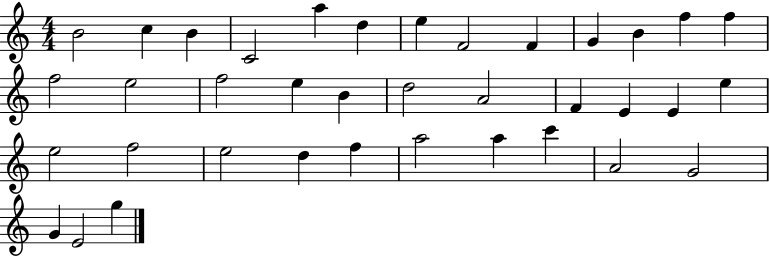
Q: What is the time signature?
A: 4/4